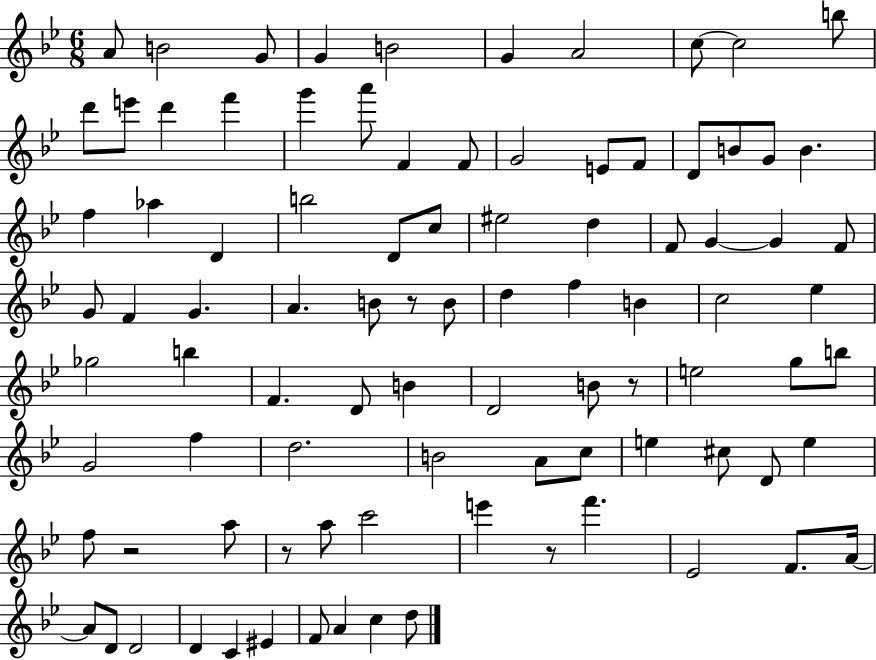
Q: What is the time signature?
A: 6/8